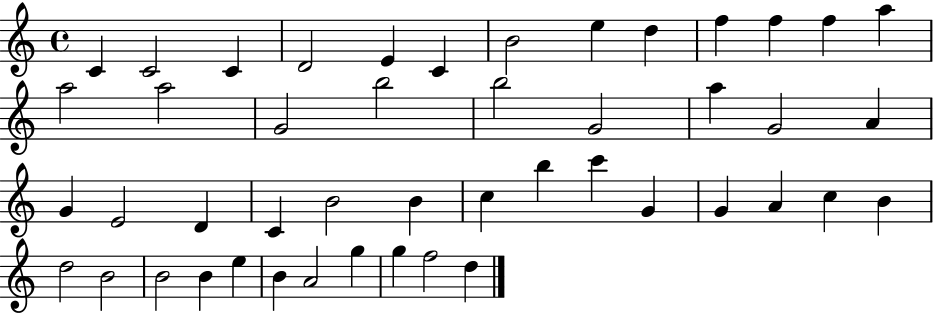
{
  \clef treble
  \time 4/4
  \defaultTimeSignature
  \key c \major
  c'4 c'2 c'4 | d'2 e'4 c'4 | b'2 e''4 d''4 | f''4 f''4 f''4 a''4 | \break a''2 a''2 | g'2 b''2 | b''2 g'2 | a''4 g'2 a'4 | \break g'4 e'2 d'4 | c'4 b'2 b'4 | c''4 b''4 c'''4 g'4 | g'4 a'4 c''4 b'4 | \break d''2 b'2 | b'2 b'4 e''4 | b'4 a'2 g''4 | g''4 f''2 d''4 | \break \bar "|."
}